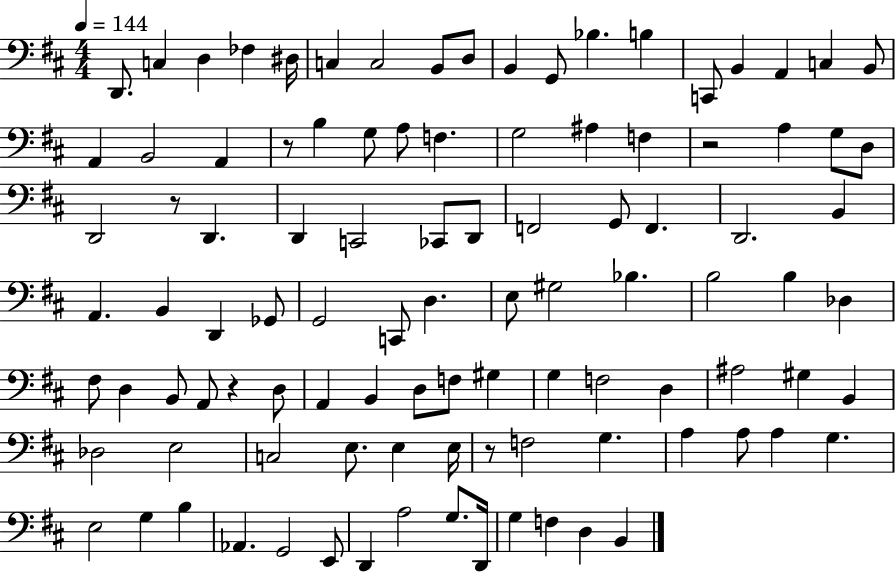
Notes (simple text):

D2/e. C3/q D3/q Fb3/q D#3/s C3/q C3/h B2/e D3/e B2/q G2/e Bb3/q. B3/q C2/e B2/q A2/q C3/q B2/e A2/q B2/h A2/q R/e B3/q G3/e A3/e F3/q. G3/h A#3/q F3/q R/h A3/q G3/e D3/e D2/h R/e D2/q. D2/q C2/h Cb2/e D2/e F2/h G2/e F2/q. D2/h. B2/q A2/q. B2/q D2/q Gb2/e G2/h C2/e D3/q. E3/e G#3/h Bb3/q. B3/h B3/q Db3/q F#3/e D3/q B2/e A2/e R/q D3/e A2/q B2/q D3/e F3/e G#3/q G3/q F3/h D3/q A#3/h G#3/q B2/q Db3/h E3/h C3/h E3/e. E3/q E3/s R/e F3/h G3/q. A3/q A3/e A3/q G3/q. E3/h G3/q B3/q Ab2/q. G2/h E2/e D2/q A3/h G3/e. D2/s G3/q F3/q D3/q B2/q